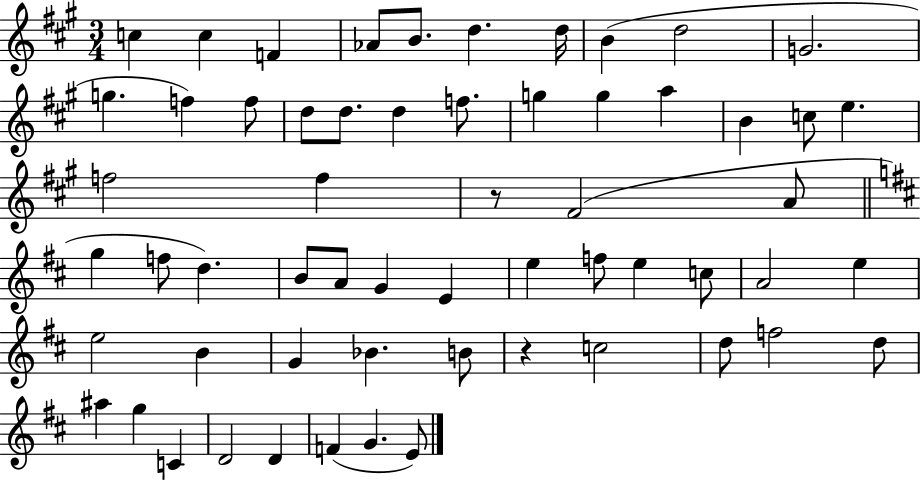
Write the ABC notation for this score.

X:1
T:
M:3/4
L:1/8
K:A
=c2 =c2 =F2 | _A B3/2 d3 d/2 | (B2 d4 | =G6 |
=g3 =f2) =f | d d3/2 d2 =f3/2 | =g2 =g2 a2 | B2 =c e3 |
=f4 =f2 | z (F4 A ||
K:D
g2 =f d3) | B A G2 E2 | e2 =f e2 =c | A4 e2 |
e4 B2 | G2 _B3 =B | z2 =c4 | d =f4 d |
^a2 g2 =C2 | D4 D2 | (=F2 G3 E) |]